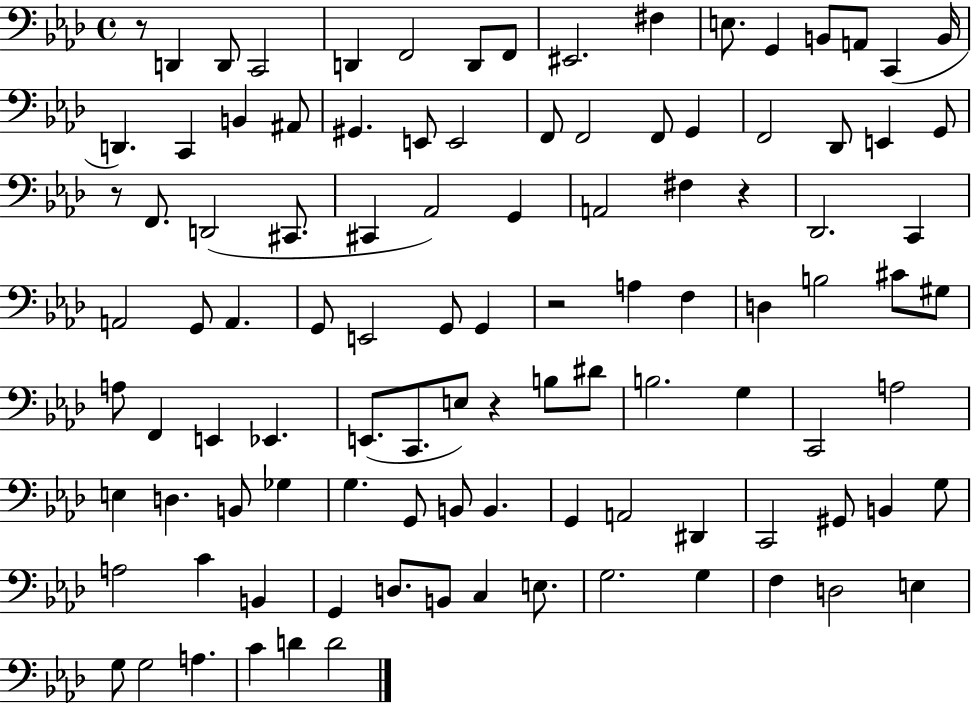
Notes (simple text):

R/e D2/q D2/e C2/h D2/q F2/h D2/e F2/e E#2/h. F#3/q E3/e. G2/q B2/e A2/e C2/q B2/s D2/q. C2/q B2/q A#2/e G#2/q. E2/e E2/h F2/e F2/h F2/e G2/q F2/h Db2/e E2/q G2/e R/e F2/e. D2/h C#2/e. C#2/q Ab2/h G2/q A2/h F#3/q R/q Db2/h. C2/q A2/h G2/e A2/q. G2/e E2/h G2/e G2/q R/h A3/q F3/q D3/q B3/h C#4/e G#3/e A3/e F2/q E2/q Eb2/q. E2/e. C2/e. E3/e R/q B3/e D#4/e B3/h. G3/q C2/h A3/h E3/q D3/q. B2/e Gb3/q G3/q. G2/e B2/e B2/q. G2/q A2/h D#2/q C2/h G#2/e B2/q G3/e A3/h C4/q B2/q G2/q D3/e. B2/e C3/q E3/e. G3/h. G3/q F3/q D3/h E3/q G3/e G3/h A3/q. C4/q D4/q D4/h